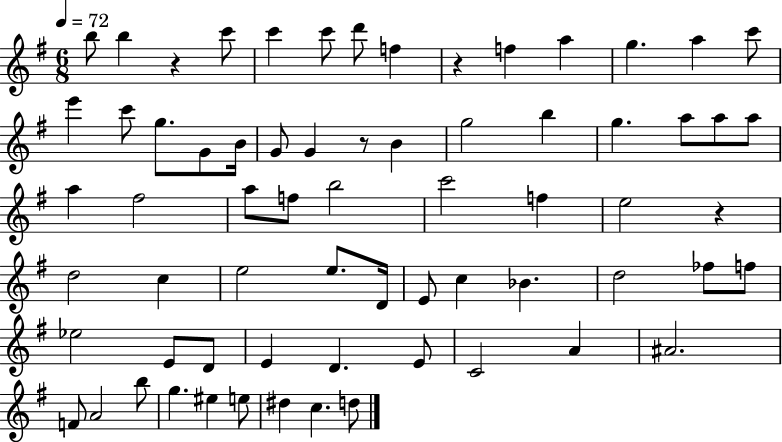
B5/e B5/q R/q C6/e C6/q C6/e D6/e F5/q R/q F5/q A5/q G5/q. A5/q C6/e E6/q C6/e G5/e. G4/e B4/s G4/e G4/q R/e B4/q G5/h B5/q G5/q. A5/e A5/e A5/e A5/q F#5/h A5/e F5/e B5/h C6/h F5/q E5/h R/q D5/h C5/q E5/h E5/e. D4/s E4/e C5/q Bb4/q. D5/h Fb5/e F5/e Eb5/h E4/e D4/e E4/q D4/q. E4/e C4/h A4/q A#4/h. F4/e A4/h B5/e G5/q. E#5/q E5/e D#5/q C5/q. D5/e